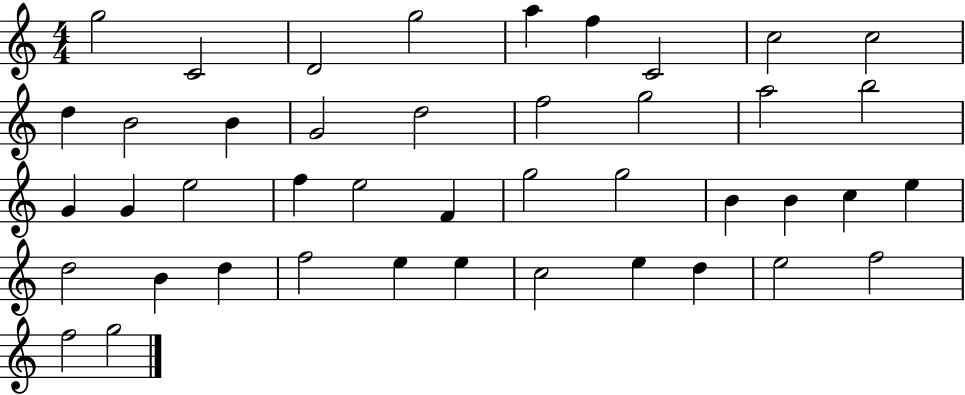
X:1
T:
M:4/4
L:1/8
K:C
g4 C4 | D4 g4 | a2 f2 C4 | c4 c4 |
d2 B4 B2 | G4 d4 | f4 g4 | a4 b4 |
G2 G2 e4 | f2 e4 F2 | g4 g4 | B2 B2 c2 e2 |
d4 B2 d2 | f4 e2 e2 | c4 e2 d2 | e4 f4 |
f4 g4 |]